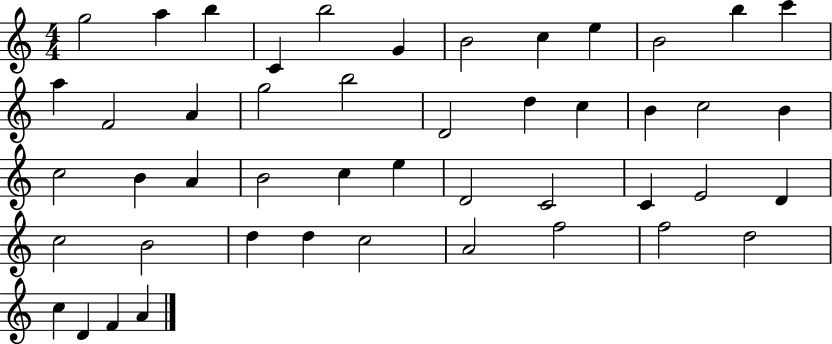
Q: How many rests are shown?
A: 0